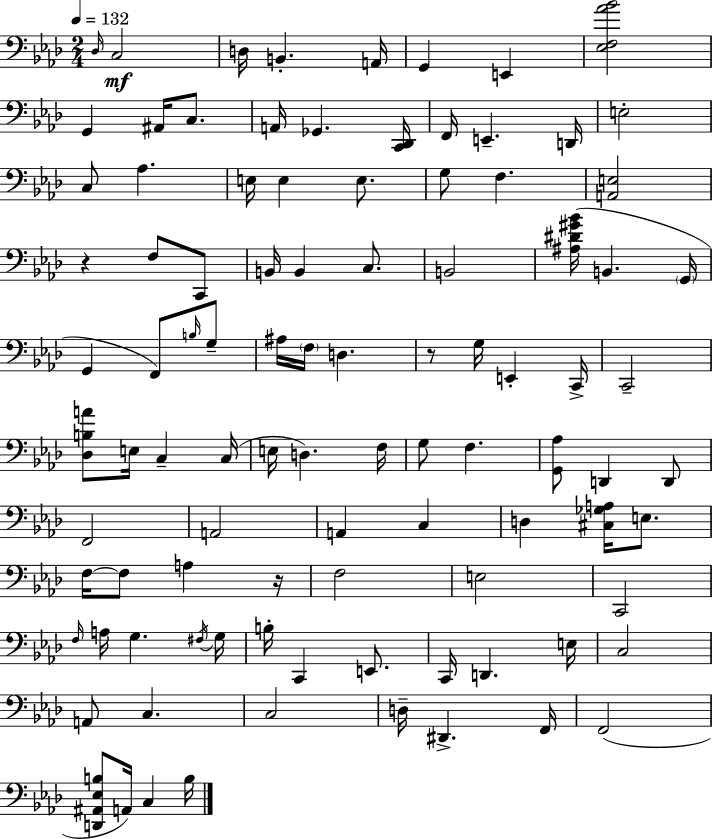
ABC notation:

X:1
T:
M:2/4
L:1/8
Q:1/4=132
K:Ab clef=bass
{D,/2} !mf!C,4 | =D,/2 .=B,,3 =A,,/2 | G,,2 =E,,2 | [E,F,AB]4 |
G,,2 ^A,,/2 C,3/2 | =A,,/2 _G,,3 [C,,D,,]/2 | F,,/2 !tenuto!=E,,3 =D,,/2 | .=E,4 |
C, A,3 | =E,/2 =E,2 =E,3/2 | G, F,3 | [=A,,=E,]4 |
z2 F, C,, | =B,,/2 =B,,2 C,3/2 | =B,,4 | ([^A,^D^GB]/2 =B,,3 =G,,/2 |
G,,2 F,,) {=B,/2} !tenuto!G, | ^A,/2 F,/2 =D,3 | z G,/2 .=E,,2 !accent!C,,/2 | !tenuto!C,,4 |
[D,=B,=A] =E,/2 !tenuto!C,2 (C,/2 | =E,/2 =D,3) F,/2 | G, F,3 | [G,,A,] =D,,2 =D,, |
F,,4 | =A,,4 | =A,,2 C,2 | =D,2 [^C,_G,=A,]/2 =E,3/2 |
F,/2- F, =A,2 z/2 | F,4 | =E,4 | C,,4 |
{F,/2} =A,/2 G,3 {/^F,/2} G,/2 | .=B,/2 C,,2 =E,,3/2 | C,,/2 =D,,3 =E,/2 | C,4 |
=A,, C,3 | C,4 | !tenuto!=D,/2 !accent!^D,,3 F,,/2 | (F,,4 |
[=D,,^A,,E,=B,] =A,,/2) C,2 =B,/2 |]